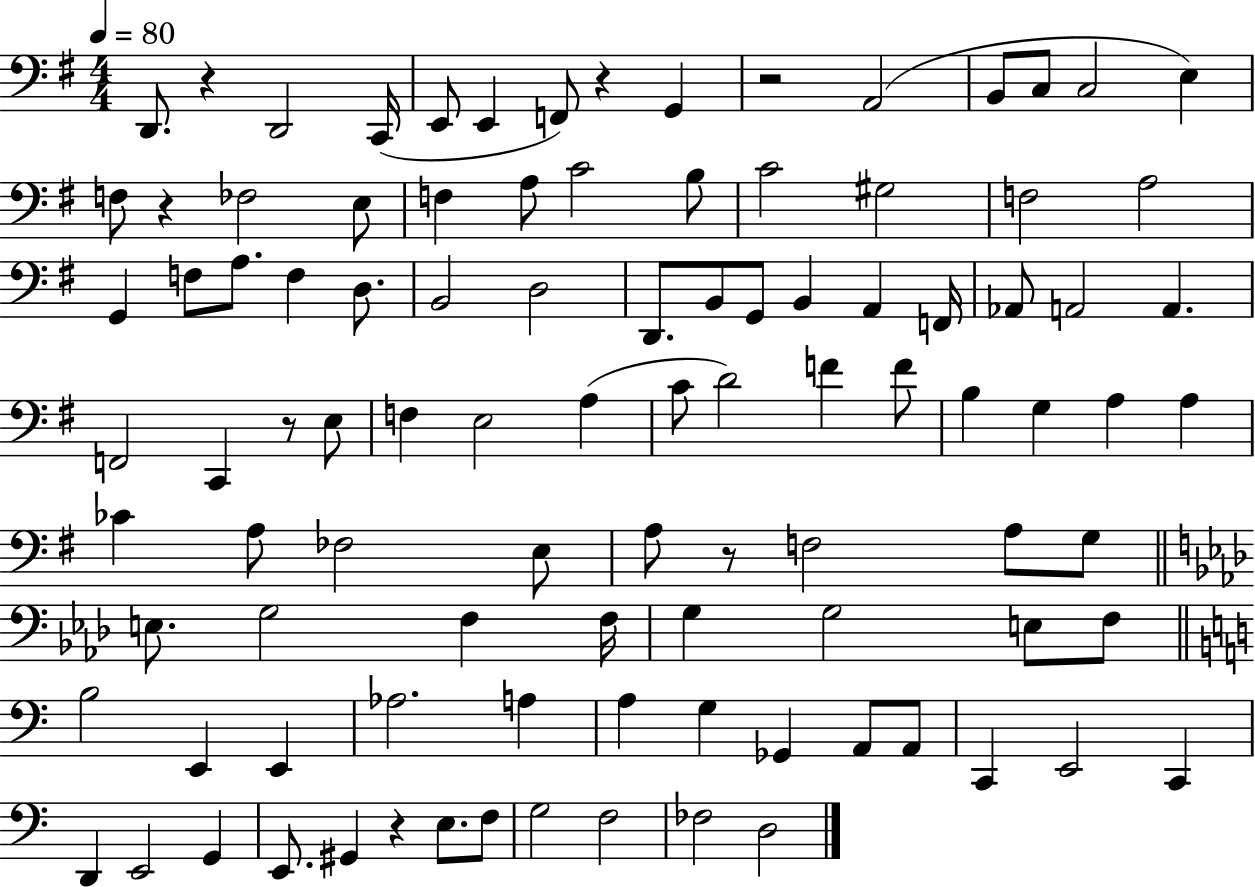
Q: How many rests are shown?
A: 7